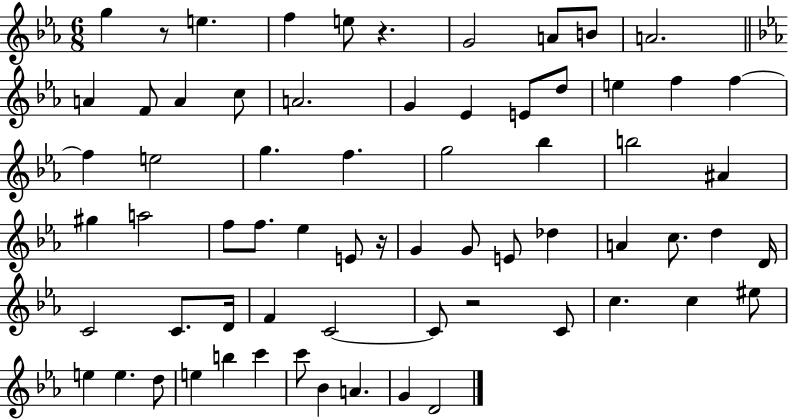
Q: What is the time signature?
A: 6/8